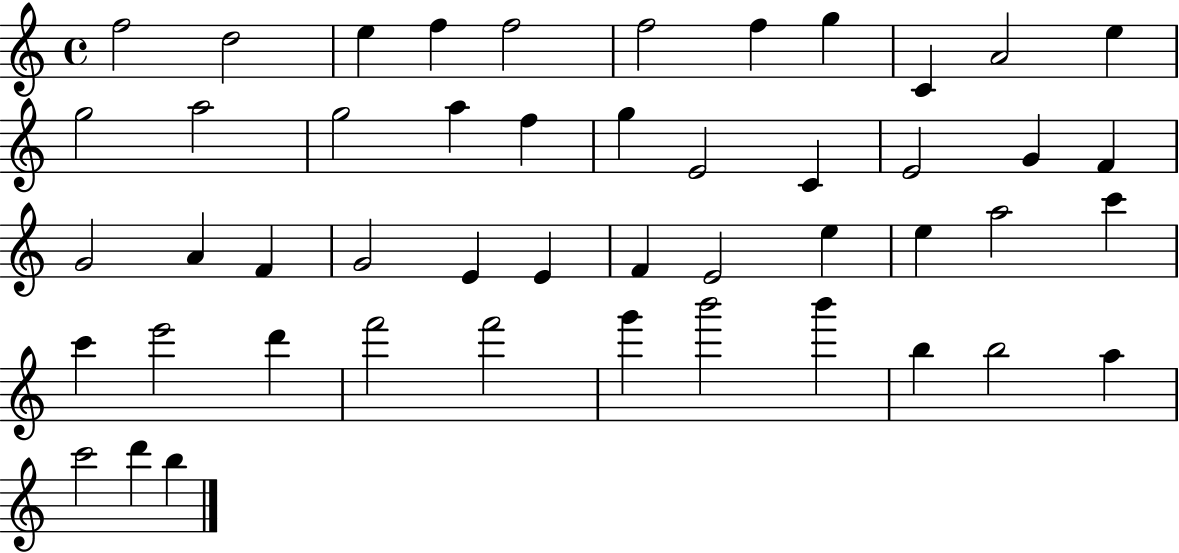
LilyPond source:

{
  \clef treble
  \time 4/4
  \defaultTimeSignature
  \key c \major
  f''2 d''2 | e''4 f''4 f''2 | f''2 f''4 g''4 | c'4 a'2 e''4 | \break g''2 a''2 | g''2 a''4 f''4 | g''4 e'2 c'4 | e'2 g'4 f'4 | \break g'2 a'4 f'4 | g'2 e'4 e'4 | f'4 e'2 e''4 | e''4 a''2 c'''4 | \break c'''4 e'''2 d'''4 | f'''2 f'''2 | g'''4 b'''2 b'''4 | b''4 b''2 a''4 | \break c'''2 d'''4 b''4 | \bar "|."
}